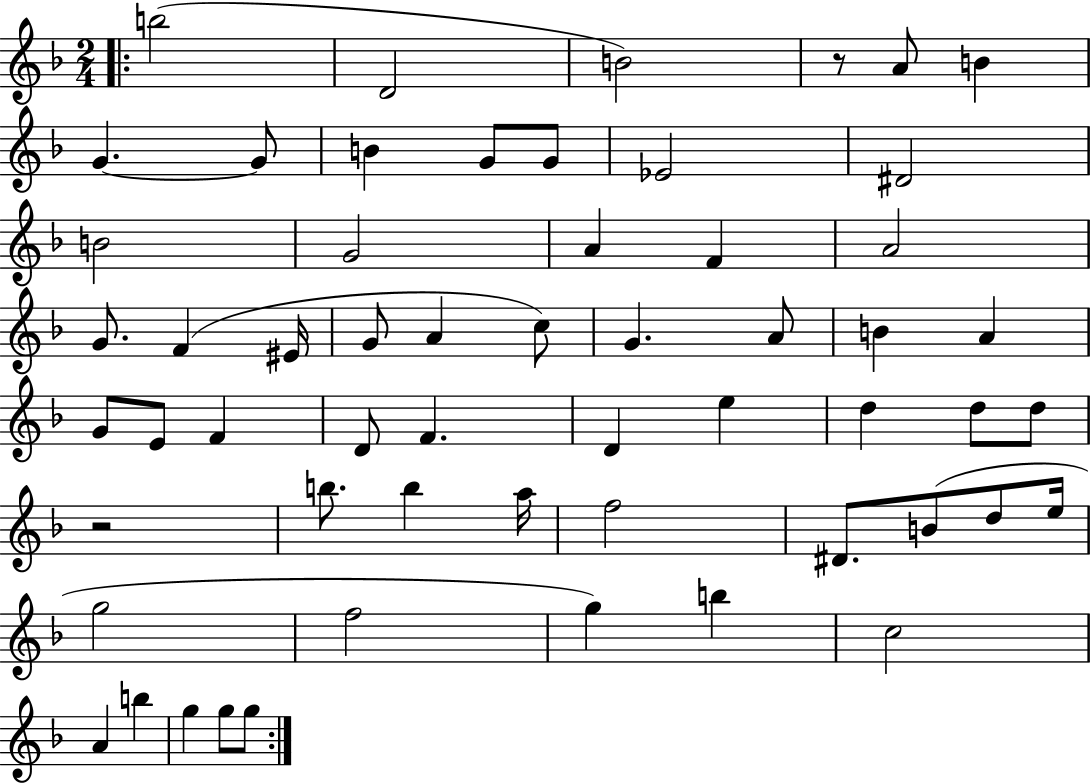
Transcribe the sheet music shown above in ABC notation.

X:1
T:
M:2/4
L:1/8
K:F
|: (=b4 | D4 | =B4) | z A =B2 |
G3- G | =B2 G G | _E4 | ^D4 |
=B4 | G4 | A2 F2 | A4 |
G3/2 (F2 ^E/2 | G A2 c) | G3 A | =B2 A2 |
G E F2 | D F3 | D2 e2 | d2 d d |
z4 | =b3/2 =b2 a/2 | f4 | ^D3/2 (=B =d e/2 |
g4 | f4 | g2) =b2 | c4 |
A2 =b2 | g2 g g :|